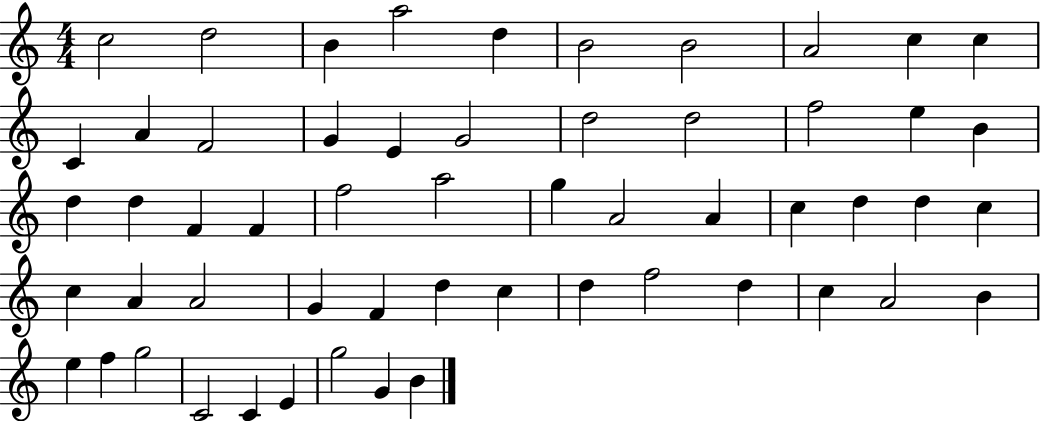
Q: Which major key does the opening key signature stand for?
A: C major